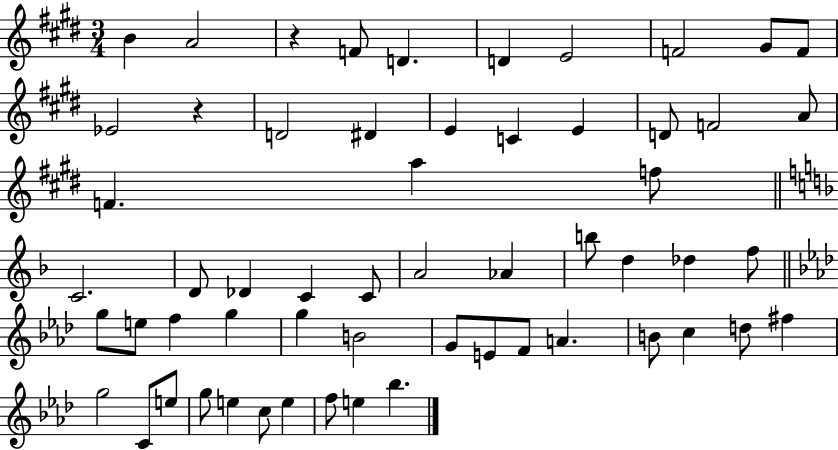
X:1
T:
M:3/4
L:1/8
K:E
B2 A4 | z2 =F =D3 | =D2 E4 | =F4 G =F |
_E4 z2 | =D4 ^D2 | E2 =C2 E2 | =D =F4 A |
=F3 a2 =f ||
K:F
C6 | D _D2 C2 C | A4 _A2 | =b d2 _d2 f ||
K:Fm
g =e f2 g2 | g2 =B4 | G =E F =A3 | =B c2 =d ^f2 |
g4 C =e | g =e2 c =e2 | f =e2 b3 |]